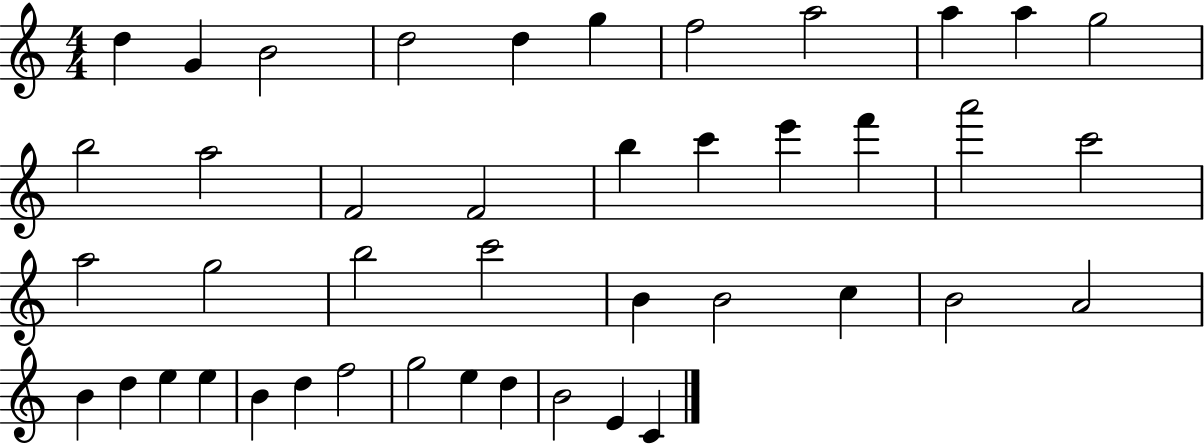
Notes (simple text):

D5/q G4/q B4/h D5/h D5/q G5/q F5/h A5/h A5/q A5/q G5/h B5/h A5/h F4/h F4/h B5/q C6/q E6/q F6/q A6/h C6/h A5/h G5/h B5/h C6/h B4/q B4/h C5/q B4/h A4/h B4/q D5/q E5/q E5/q B4/q D5/q F5/h G5/h E5/q D5/q B4/h E4/q C4/q